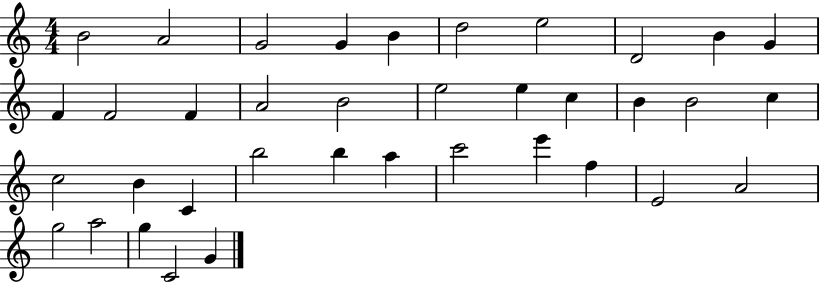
X:1
T:
M:4/4
L:1/8
K:C
B4 A4 | G4 G2 B2 | d4 e4 | D4 B2 G2 |
F2 F4 F2 | A4 B4 | e4 e2 c2 | B2 B4 c2 |
c4 B2 C2 | b4 b2 a2 | c'4 e'2 f2 | E4 A4 |
g4 a4 | g2 C4 G2 |]